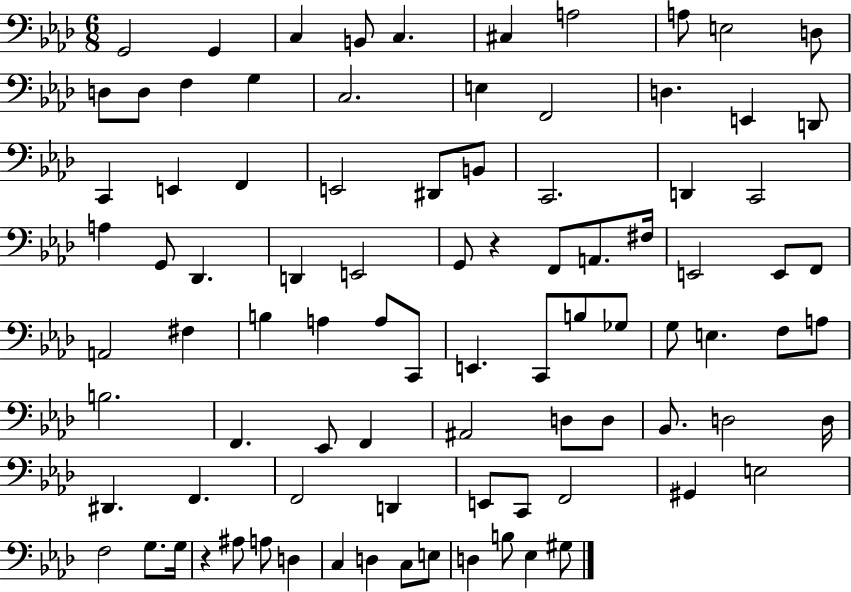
X:1
T:
M:6/8
L:1/8
K:Ab clef=bass
G,,4 G,,2 | C,2 =B,, C,3 | ^C,2 =A,4 | =A, =E,4 =D, |
=D, =D, F,2 G,2 | C,6 | =E,2 F,,4 | =D,3 =E,,2 =D,, |
C,,2 =E,,2 F,,2 | =E,,4 ^D,, =B,, | C,,6 | =D,,2 C,,4 |
=A,2 G,, D,,3 | =D,,2 =E,,4 | G,, z2 F,, =A,,3/2 ^F,/2 | =E,,4 =E,, F,, |
=A,,4 ^F,2 | =B,2 =A,2 =A, C,, | =E,,3 C,, =B, _G, | G, =E,3 F, =A, |
=B,6 | F,,3 E,, F,,2 | ^A,,4 =D, =D, | B,,3/2 =D,4 =D,/2 |
^D,,3 F,,3 | F,,4 =D,,2 | =E,, C,, F,,4 | ^G,,2 =E,4 |
F,4 G,3/2 G,/2 | z2 ^A, =A, =D,2 | C,2 =D,2 C, =E, | =D,2 =B, E,2 ^G, |]